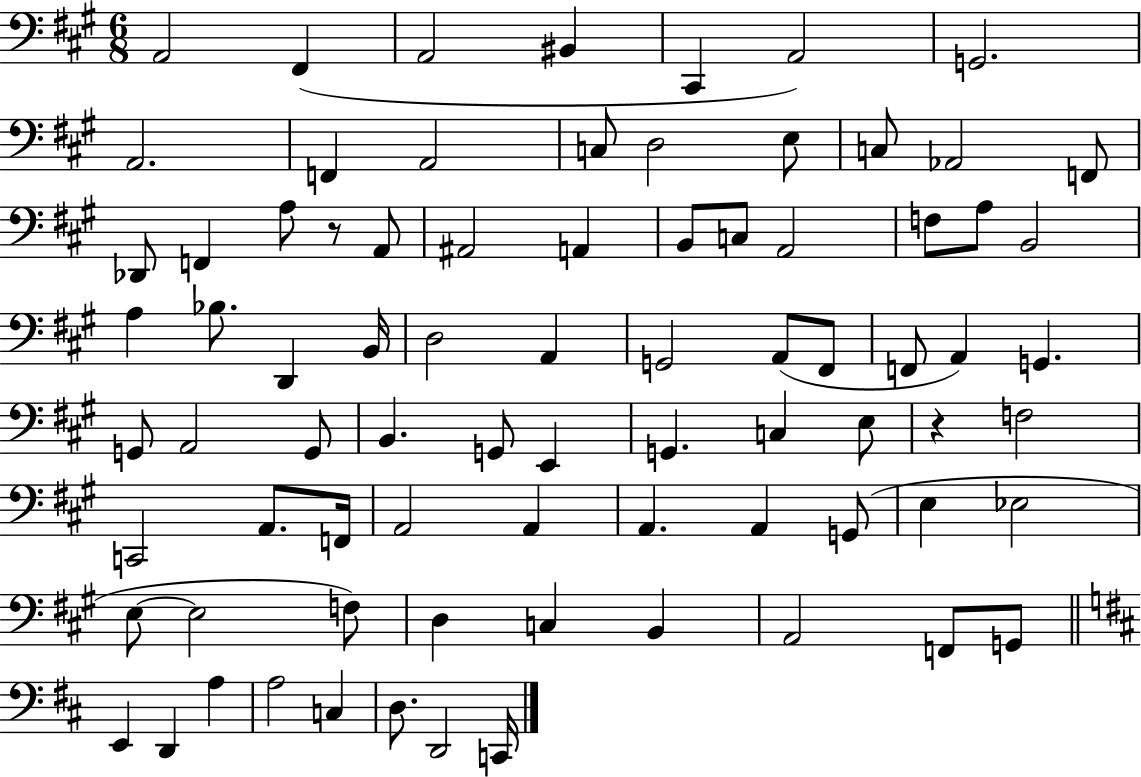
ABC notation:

X:1
T:
M:6/8
L:1/8
K:A clef=bass
A,,4 (F,,2 | A,,4 ^B,,2 | C,,2 A,,4) | =G,,6 |
A,,6 | =F,,2 A,,4 | =C, D,4 E, | =C, _A,,4 =F,, |
_D,, =F,,2 A, z A,, | ^A,,4 =A,,2 | B,, =C, A,,4 | =F, A, B,,4 |
A,2 _B,3/2 D,,2 =B,,/2 | D,4 A,,2 | =G,,4 (A,, F,, | =F,, A,,2) =G,,3 |
=G,, A,,4 =G,, | B,,3 =G,, E,,2 | =G,,3 =C,2 E, | z2 =F,4 |
=C,,4 A,,3/2 =F,,/2 | A,,4 A,,2 | A,,3 A,,2 (=G,, | E,2 _E,4 |
E,- E,4 =F,) | D,2 =C,2 B,,2 | A,,4 =F,, =G,, ||
K:D clef=bass
E,,2 D,,2 A,2 | A,4 =C,2 | D,3/2 D,,4 =C,,/2 |]